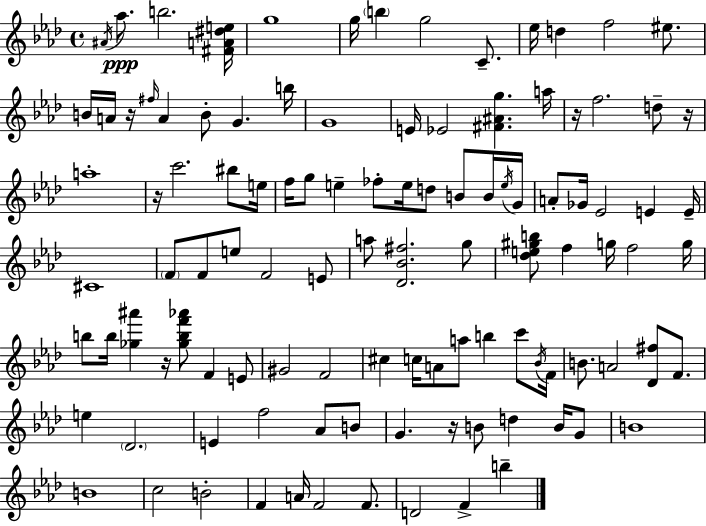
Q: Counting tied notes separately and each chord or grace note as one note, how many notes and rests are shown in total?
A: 108